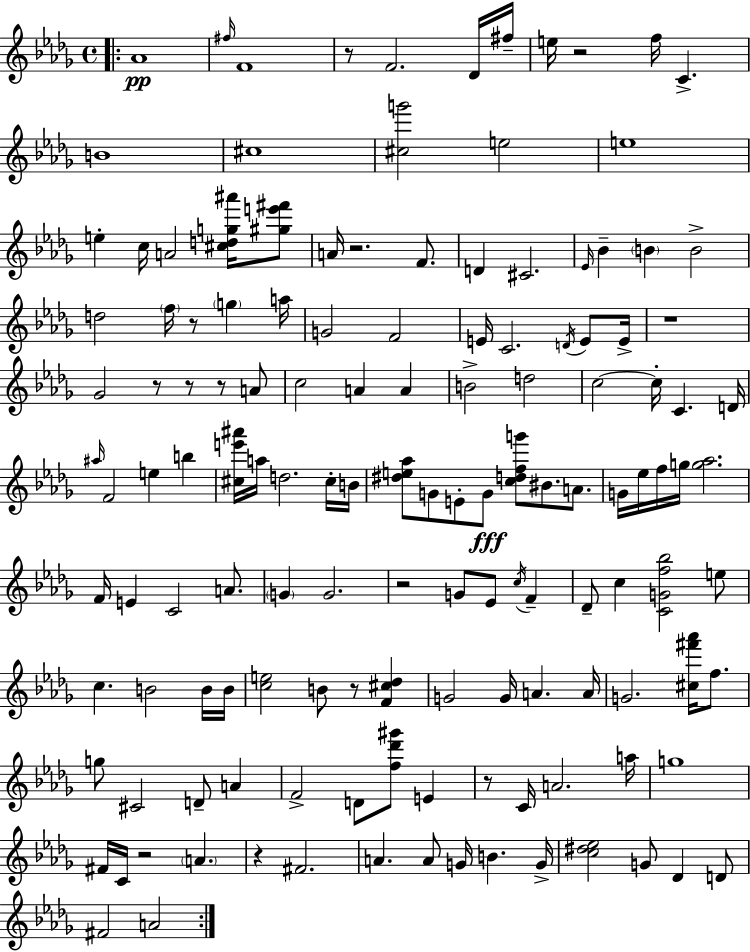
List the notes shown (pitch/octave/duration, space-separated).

Ab4/w {F#5/s} F4/w R/e F4/h. Db4/s F#5/s E5/s R/h F5/s C4/q. B4/w C#5/w [C#5,G6]/h E5/h E5/w E5/q C5/s A4/h [C#5,D5,G5,A#6]/s [G#5,E6,F#6]/e A4/s R/h. F4/e. D4/q C#4/h. {Eb4/s} Bb4/q B4/q B4/h D5/h F5/s R/e G5/q A5/s G4/h F4/h E4/s C4/h. {D4/s} E4/e E4/s R/w Gb4/h R/e R/e R/e A4/e C5/h A4/q A4/q B4/h D5/h C5/h C5/s C4/q. D4/s {A#5/s} F4/h E5/q B5/q [C#5,E6,A#6]/s A5/s D5/h. C#5/s B4/s [D#5,E5,Ab5]/e G4/e E4/e G4/e [C5,D5,F5,G6]/e B#4/e. A4/e. G4/s Eb5/s F5/s G5/s [G5,Ab5]/h. F4/s E4/q C4/h A4/e. G4/q G4/h. R/h G4/e Eb4/e {C5/s} F4/q Db4/e C5/q [C4,G4,F5,Bb5]/h E5/e C5/q. B4/h B4/s B4/s [C5,E5]/h B4/e R/e [F4,C#5,Db5]/q G4/h G4/s A4/q. A4/s G4/h. [C#5,F#6,Ab6]/s F5/e. G5/e C#4/h D4/e A4/q F4/h D4/e [F5,Db6,G#6]/e E4/q R/e C4/s A4/h. A5/s G5/w F#4/s C4/s R/h A4/q. R/q F#4/h. A4/q. A4/e G4/s B4/q. G4/s [C5,D#5,Eb5]/h G4/e Db4/q D4/e F#4/h A4/h